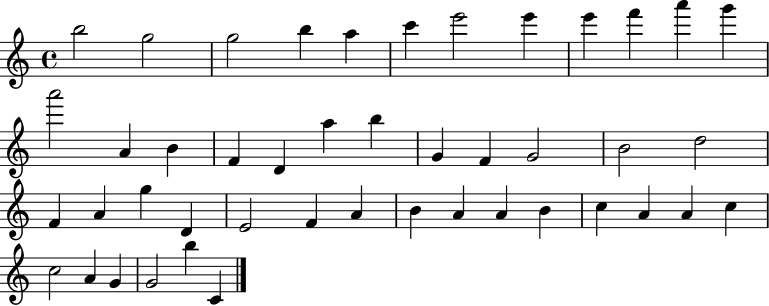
B5/h G5/h G5/h B5/q A5/q C6/q E6/h E6/q E6/q F6/q A6/q G6/q A6/h A4/q B4/q F4/q D4/q A5/q B5/q G4/q F4/q G4/h B4/h D5/h F4/q A4/q G5/q D4/q E4/h F4/q A4/q B4/q A4/q A4/q B4/q C5/q A4/q A4/q C5/q C5/h A4/q G4/q G4/h B5/q C4/q